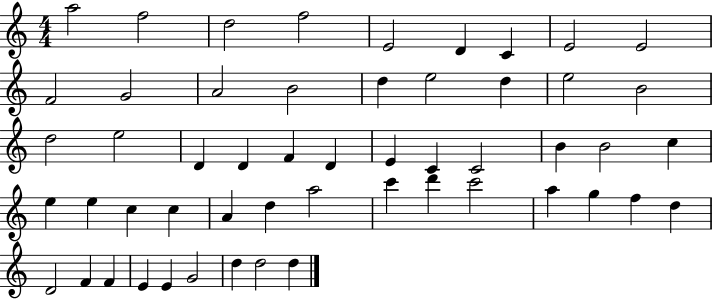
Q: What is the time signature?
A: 4/4